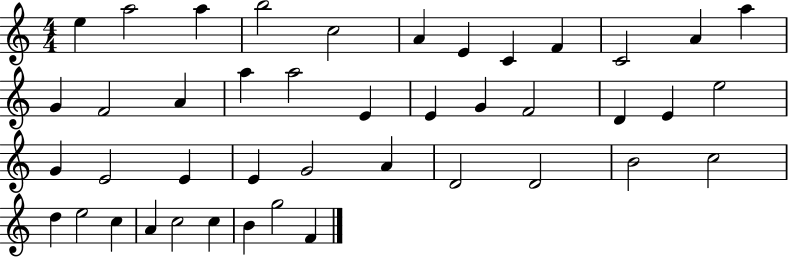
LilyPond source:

{
  \clef treble
  \numericTimeSignature
  \time 4/4
  \key c \major
  e''4 a''2 a''4 | b''2 c''2 | a'4 e'4 c'4 f'4 | c'2 a'4 a''4 | \break g'4 f'2 a'4 | a''4 a''2 e'4 | e'4 g'4 f'2 | d'4 e'4 e''2 | \break g'4 e'2 e'4 | e'4 g'2 a'4 | d'2 d'2 | b'2 c''2 | \break d''4 e''2 c''4 | a'4 c''2 c''4 | b'4 g''2 f'4 | \bar "|."
}